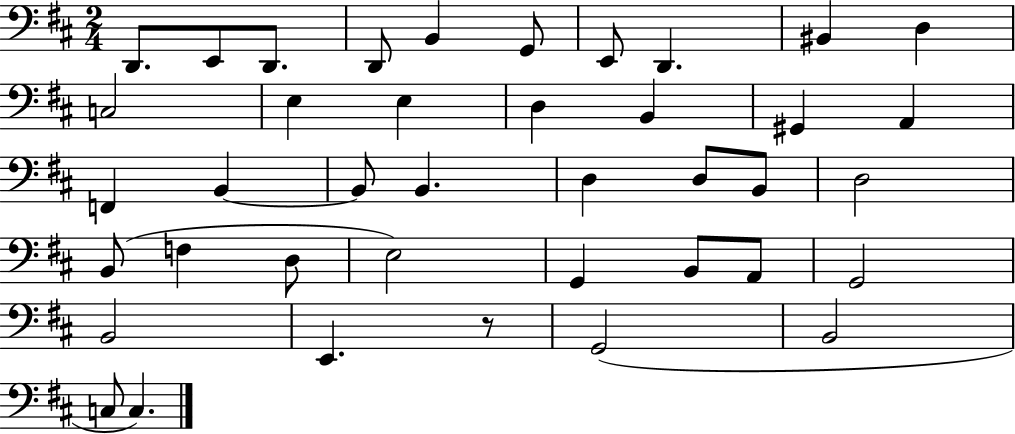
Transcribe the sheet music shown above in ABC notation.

X:1
T:
M:2/4
L:1/8
K:D clef=bass
D,,3/2 E,, D,,3/2 | D,, B,,2 G,, | E,, D,,3 | ^B,,2 D,2 |
=C,4 | E,2 E,2 | D,2 B,,2 | ^G,,2 A,,2 |
=F,,2 B,,2- | B,, B,,3 | D,2 D, B,, | D,4 |
(B,, =F,2 D, | E,4) | G,,2 B,, A,, | G,,4 |
B,,4 | E,,3 z | (G,,4 | B,,4 |
=C, =C,3) |]